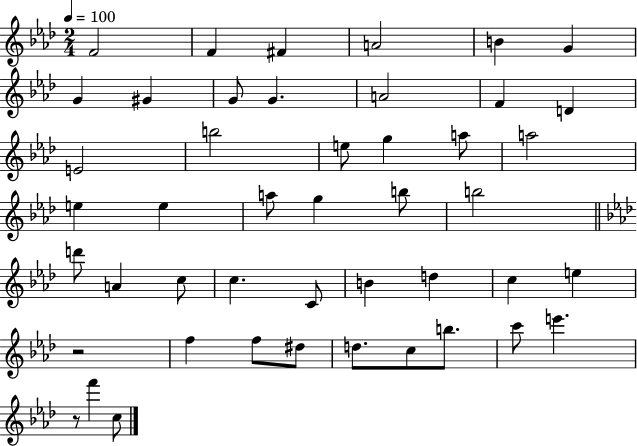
F4/h F4/q F#4/q A4/h B4/q G4/q G4/q G#4/q G4/e G4/q. A4/h F4/q D4/q E4/h B5/h E5/e G5/q A5/e A5/h E5/q E5/q A5/e G5/q B5/e B5/h D6/e A4/q C5/e C5/q. C4/e B4/q D5/q C5/q E5/q R/h F5/q F5/e D#5/e D5/e. C5/e B5/e. C6/e E6/q. R/e F6/q C5/e